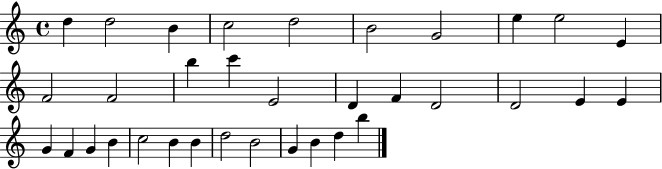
D5/q D5/h B4/q C5/h D5/h B4/h G4/h E5/q E5/h E4/q F4/h F4/h B5/q C6/q E4/h D4/q F4/q D4/h D4/h E4/q E4/q G4/q F4/q G4/q B4/q C5/h B4/q B4/q D5/h B4/h G4/q B4/q D5/q B5/q